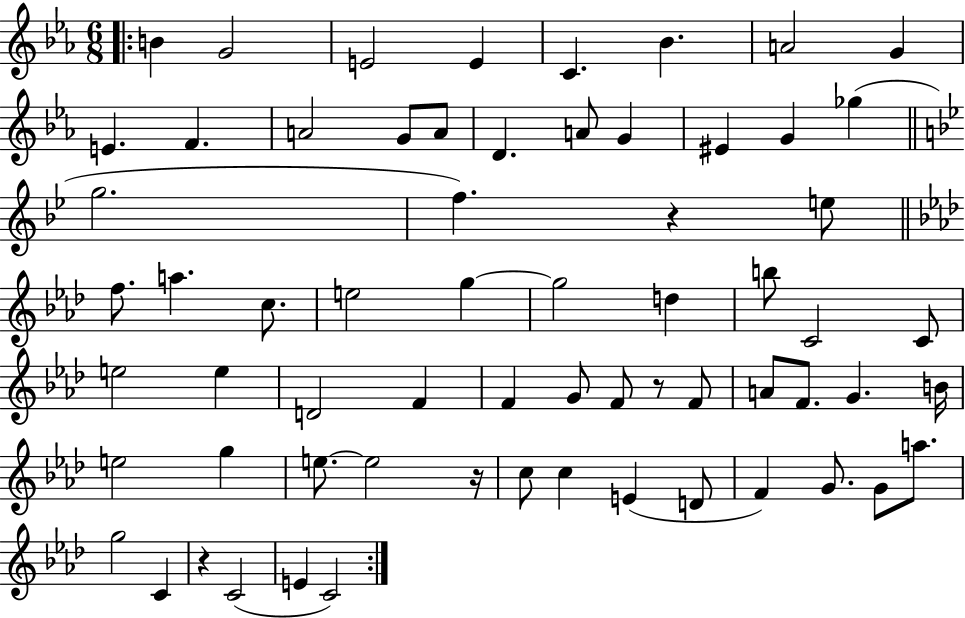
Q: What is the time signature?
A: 6/8